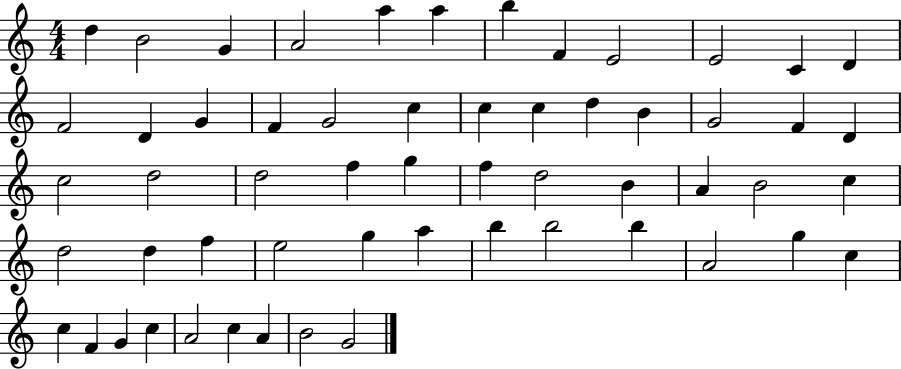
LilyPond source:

{
  \clef treble
  \numericTimeSignature
  \time 4/4
  \key c \major
  d''4 b'2 g'4 | a'2 a''4 a''4 | b''4 f'4 e'2 | e'2 c'4 d'4 | \break f'2 d'4 g'4 | f'4 g'2 c''4 | c''4 c''4 d''4 b'4 | g'2 f'4 d'4 | \break c''2 d''2 | d''2 f''4 g''4 | f''4 d''2 b'4 | a'4 b'2 c''4 | \break d''2 d''4 f''4 | e''2 g''4 a''4 | b''4 b''2 b''4 | a'2 g''4 c''4 | \break c''4 f'4 g'4 c''4 | a'2 c''4 a'4 | b'2 g'2 | \bar "|."
}